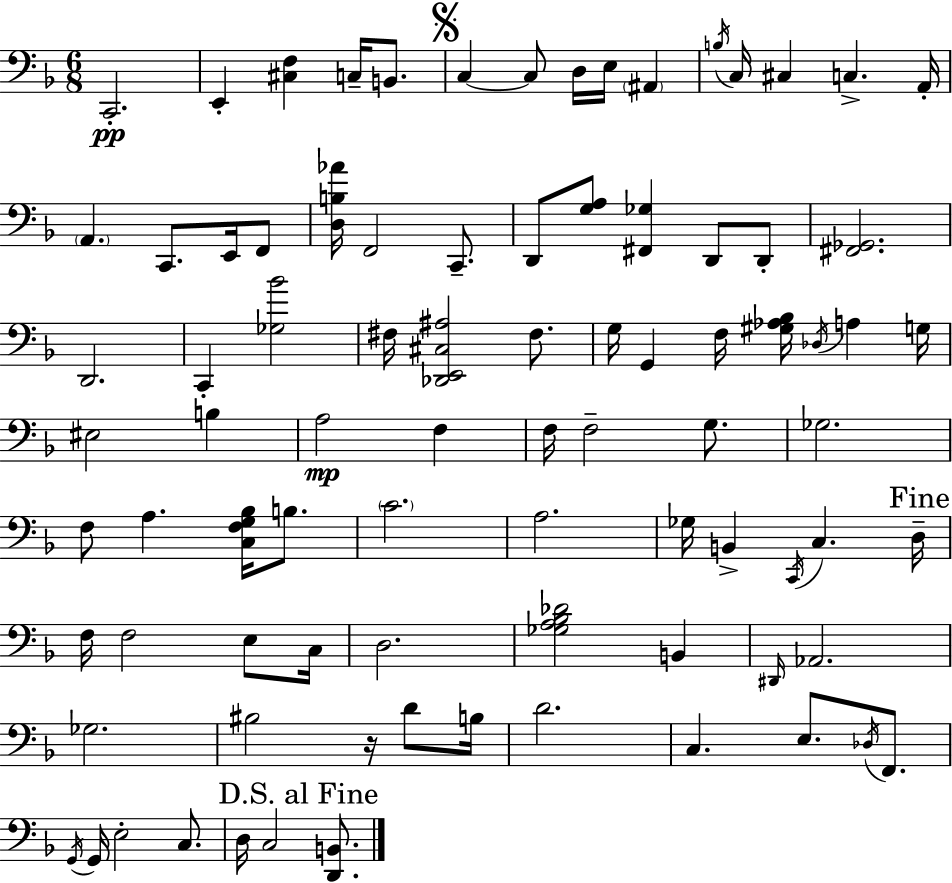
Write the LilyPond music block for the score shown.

{
  \clef bass
  \numericTimeSignature
  \time 6/8
  \key d \minor
  c,2.-.\pp | e,4-. <cis f>4 c16-- b,8. | \mark \markup { \musicglyph "scripts.segno" } c4~ c8 d16 e16 \parenthesize ais,4 | \acciaccatura { b16 } c16 cis4 c4.-> a,16-. | \break \parenthesize a,4. c,8. e,16 f,8 | <d b aes'>16 f,2 c,8.-- | d,8 <g a>8 <fis, ges>4 d,8 d,8-. | <fis, ges,>2. | \break d,2. | c,4-. <ges bes'>2 | fis16 <des, e, cis ais>2 fis8. | g16 g,4 f16 <gis aes bes>16 \acciaccatura { des16 } a4 g16 | \break eis2 b4 | a2\mp f4 | f16 f2-- g8. | ges2. | \break f8 a4. <c f g bes>16 b8. | \parenthesize c'2. | a2. | ges16 b,4-> \acciaccatura { c,16 } c4. d16-- | \break \once \override Score.RehearsalMark.break-visibility = #begin-of-line-invisible \once \override Score.RehearsalMark.self-alignment-X = #RIGHT \mark "Fine" f16 f2 e8 c16 | d2. | <ges a bes des'>2 b,4 | \grace { dis,16 } aes,2. | \break ges2. | bis2 r16 d'8 b16 | d'2. | c4. e8. \acciaccatura { des16 } f,8. | \break \acciaccatura { g,16 } g,16 e2-. c8. | d16 c2 <d, b,>8. | \once \override Score.RehearsalMark.break-visibility = #begin-of-line-invisible \once \override Score.RehearsalMark.self-alignment-X = #RIGHT \mark "D.S. al Fine" \bar "|."
}